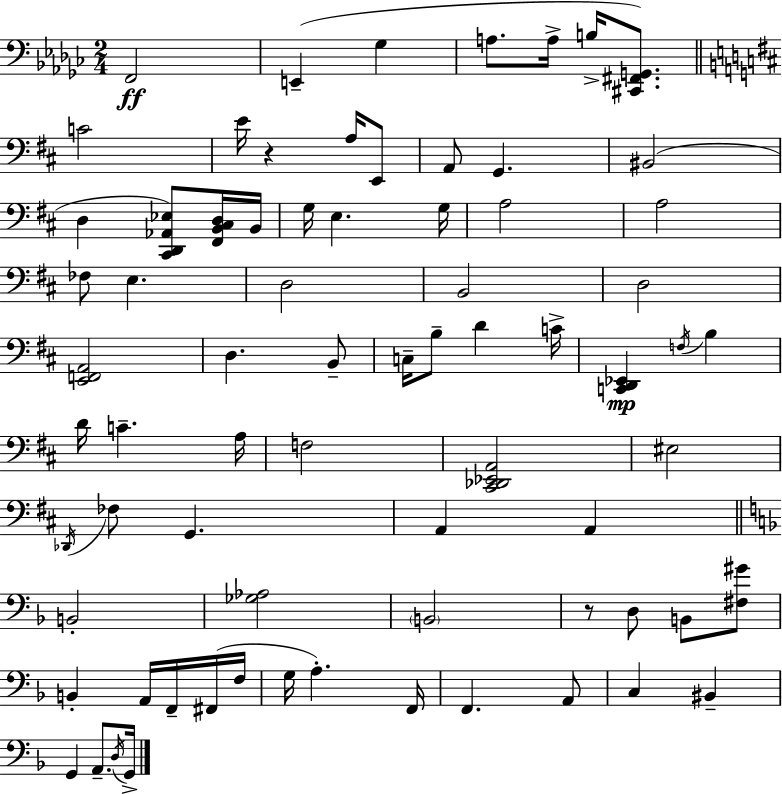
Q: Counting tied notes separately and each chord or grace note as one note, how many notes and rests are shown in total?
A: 73